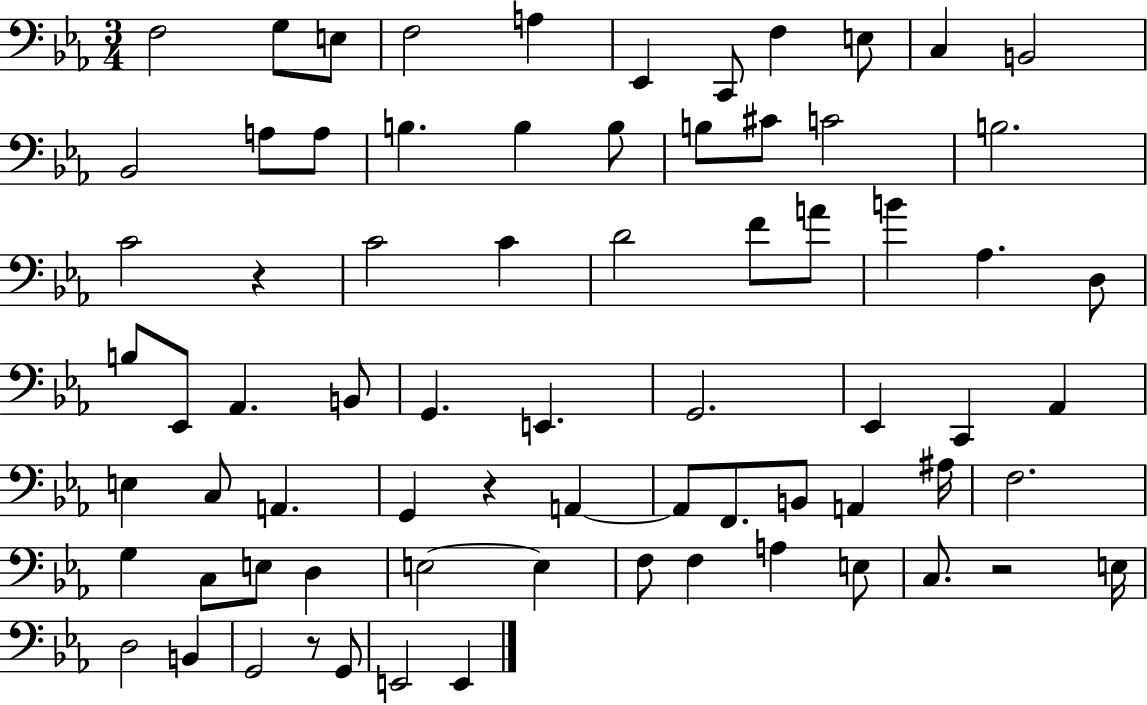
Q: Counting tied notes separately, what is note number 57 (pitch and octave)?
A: E3